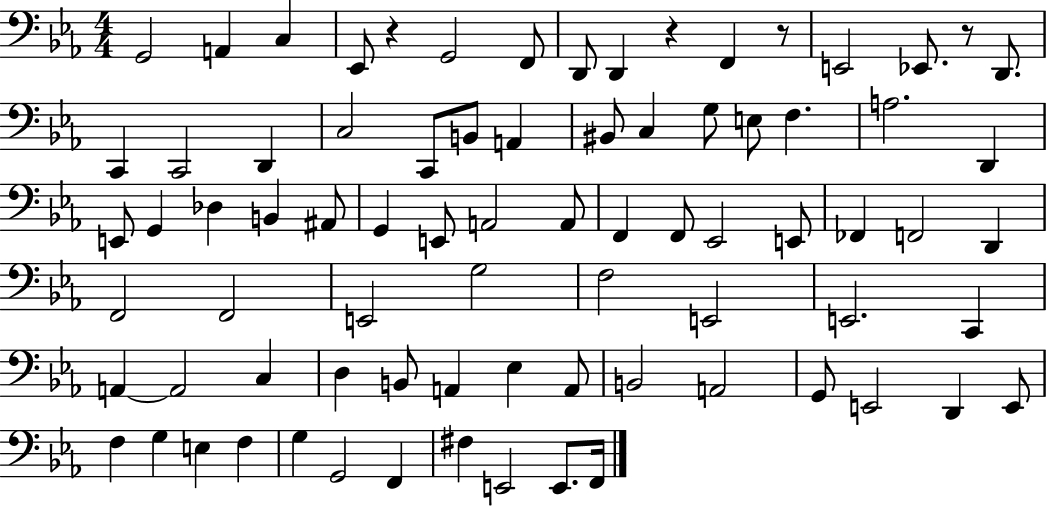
{
  \clef bass
  \numericTimeSignature
  \time 4/4
  \key ees \major
  g,2 a,4 c4 | ees,8 r4 g,2 f,8 | d,8 d,4 r4 f,4 r8 | e,2 ees,8. r8 d,8. | \break c,4 c,2 d,4 | c2 c,8 b,8 a,4 | bis,8 c4 g8 e8 f4. | a2. d,4 | \break e,8 g,4 des4 b,4 ais,8 | g,4 e,8 a,2 a,8 | f,4 f,8 ees,2 e,8 | fes,4 f,2 d,4 | \break f,2 f,2 | e,2 g2 | f2 e,2 | e,2. c,4 | \break a,4~ a,2 c4 | d4 b,8 a,4 ees4 a,8 | b,2 a,2 | g,8 e,2 d,4 e,8 | \break f4 g4 e4 f4 | g4 g,2 f,4 | fis4 e,2 e,8. f,16 | \bar "|."
}